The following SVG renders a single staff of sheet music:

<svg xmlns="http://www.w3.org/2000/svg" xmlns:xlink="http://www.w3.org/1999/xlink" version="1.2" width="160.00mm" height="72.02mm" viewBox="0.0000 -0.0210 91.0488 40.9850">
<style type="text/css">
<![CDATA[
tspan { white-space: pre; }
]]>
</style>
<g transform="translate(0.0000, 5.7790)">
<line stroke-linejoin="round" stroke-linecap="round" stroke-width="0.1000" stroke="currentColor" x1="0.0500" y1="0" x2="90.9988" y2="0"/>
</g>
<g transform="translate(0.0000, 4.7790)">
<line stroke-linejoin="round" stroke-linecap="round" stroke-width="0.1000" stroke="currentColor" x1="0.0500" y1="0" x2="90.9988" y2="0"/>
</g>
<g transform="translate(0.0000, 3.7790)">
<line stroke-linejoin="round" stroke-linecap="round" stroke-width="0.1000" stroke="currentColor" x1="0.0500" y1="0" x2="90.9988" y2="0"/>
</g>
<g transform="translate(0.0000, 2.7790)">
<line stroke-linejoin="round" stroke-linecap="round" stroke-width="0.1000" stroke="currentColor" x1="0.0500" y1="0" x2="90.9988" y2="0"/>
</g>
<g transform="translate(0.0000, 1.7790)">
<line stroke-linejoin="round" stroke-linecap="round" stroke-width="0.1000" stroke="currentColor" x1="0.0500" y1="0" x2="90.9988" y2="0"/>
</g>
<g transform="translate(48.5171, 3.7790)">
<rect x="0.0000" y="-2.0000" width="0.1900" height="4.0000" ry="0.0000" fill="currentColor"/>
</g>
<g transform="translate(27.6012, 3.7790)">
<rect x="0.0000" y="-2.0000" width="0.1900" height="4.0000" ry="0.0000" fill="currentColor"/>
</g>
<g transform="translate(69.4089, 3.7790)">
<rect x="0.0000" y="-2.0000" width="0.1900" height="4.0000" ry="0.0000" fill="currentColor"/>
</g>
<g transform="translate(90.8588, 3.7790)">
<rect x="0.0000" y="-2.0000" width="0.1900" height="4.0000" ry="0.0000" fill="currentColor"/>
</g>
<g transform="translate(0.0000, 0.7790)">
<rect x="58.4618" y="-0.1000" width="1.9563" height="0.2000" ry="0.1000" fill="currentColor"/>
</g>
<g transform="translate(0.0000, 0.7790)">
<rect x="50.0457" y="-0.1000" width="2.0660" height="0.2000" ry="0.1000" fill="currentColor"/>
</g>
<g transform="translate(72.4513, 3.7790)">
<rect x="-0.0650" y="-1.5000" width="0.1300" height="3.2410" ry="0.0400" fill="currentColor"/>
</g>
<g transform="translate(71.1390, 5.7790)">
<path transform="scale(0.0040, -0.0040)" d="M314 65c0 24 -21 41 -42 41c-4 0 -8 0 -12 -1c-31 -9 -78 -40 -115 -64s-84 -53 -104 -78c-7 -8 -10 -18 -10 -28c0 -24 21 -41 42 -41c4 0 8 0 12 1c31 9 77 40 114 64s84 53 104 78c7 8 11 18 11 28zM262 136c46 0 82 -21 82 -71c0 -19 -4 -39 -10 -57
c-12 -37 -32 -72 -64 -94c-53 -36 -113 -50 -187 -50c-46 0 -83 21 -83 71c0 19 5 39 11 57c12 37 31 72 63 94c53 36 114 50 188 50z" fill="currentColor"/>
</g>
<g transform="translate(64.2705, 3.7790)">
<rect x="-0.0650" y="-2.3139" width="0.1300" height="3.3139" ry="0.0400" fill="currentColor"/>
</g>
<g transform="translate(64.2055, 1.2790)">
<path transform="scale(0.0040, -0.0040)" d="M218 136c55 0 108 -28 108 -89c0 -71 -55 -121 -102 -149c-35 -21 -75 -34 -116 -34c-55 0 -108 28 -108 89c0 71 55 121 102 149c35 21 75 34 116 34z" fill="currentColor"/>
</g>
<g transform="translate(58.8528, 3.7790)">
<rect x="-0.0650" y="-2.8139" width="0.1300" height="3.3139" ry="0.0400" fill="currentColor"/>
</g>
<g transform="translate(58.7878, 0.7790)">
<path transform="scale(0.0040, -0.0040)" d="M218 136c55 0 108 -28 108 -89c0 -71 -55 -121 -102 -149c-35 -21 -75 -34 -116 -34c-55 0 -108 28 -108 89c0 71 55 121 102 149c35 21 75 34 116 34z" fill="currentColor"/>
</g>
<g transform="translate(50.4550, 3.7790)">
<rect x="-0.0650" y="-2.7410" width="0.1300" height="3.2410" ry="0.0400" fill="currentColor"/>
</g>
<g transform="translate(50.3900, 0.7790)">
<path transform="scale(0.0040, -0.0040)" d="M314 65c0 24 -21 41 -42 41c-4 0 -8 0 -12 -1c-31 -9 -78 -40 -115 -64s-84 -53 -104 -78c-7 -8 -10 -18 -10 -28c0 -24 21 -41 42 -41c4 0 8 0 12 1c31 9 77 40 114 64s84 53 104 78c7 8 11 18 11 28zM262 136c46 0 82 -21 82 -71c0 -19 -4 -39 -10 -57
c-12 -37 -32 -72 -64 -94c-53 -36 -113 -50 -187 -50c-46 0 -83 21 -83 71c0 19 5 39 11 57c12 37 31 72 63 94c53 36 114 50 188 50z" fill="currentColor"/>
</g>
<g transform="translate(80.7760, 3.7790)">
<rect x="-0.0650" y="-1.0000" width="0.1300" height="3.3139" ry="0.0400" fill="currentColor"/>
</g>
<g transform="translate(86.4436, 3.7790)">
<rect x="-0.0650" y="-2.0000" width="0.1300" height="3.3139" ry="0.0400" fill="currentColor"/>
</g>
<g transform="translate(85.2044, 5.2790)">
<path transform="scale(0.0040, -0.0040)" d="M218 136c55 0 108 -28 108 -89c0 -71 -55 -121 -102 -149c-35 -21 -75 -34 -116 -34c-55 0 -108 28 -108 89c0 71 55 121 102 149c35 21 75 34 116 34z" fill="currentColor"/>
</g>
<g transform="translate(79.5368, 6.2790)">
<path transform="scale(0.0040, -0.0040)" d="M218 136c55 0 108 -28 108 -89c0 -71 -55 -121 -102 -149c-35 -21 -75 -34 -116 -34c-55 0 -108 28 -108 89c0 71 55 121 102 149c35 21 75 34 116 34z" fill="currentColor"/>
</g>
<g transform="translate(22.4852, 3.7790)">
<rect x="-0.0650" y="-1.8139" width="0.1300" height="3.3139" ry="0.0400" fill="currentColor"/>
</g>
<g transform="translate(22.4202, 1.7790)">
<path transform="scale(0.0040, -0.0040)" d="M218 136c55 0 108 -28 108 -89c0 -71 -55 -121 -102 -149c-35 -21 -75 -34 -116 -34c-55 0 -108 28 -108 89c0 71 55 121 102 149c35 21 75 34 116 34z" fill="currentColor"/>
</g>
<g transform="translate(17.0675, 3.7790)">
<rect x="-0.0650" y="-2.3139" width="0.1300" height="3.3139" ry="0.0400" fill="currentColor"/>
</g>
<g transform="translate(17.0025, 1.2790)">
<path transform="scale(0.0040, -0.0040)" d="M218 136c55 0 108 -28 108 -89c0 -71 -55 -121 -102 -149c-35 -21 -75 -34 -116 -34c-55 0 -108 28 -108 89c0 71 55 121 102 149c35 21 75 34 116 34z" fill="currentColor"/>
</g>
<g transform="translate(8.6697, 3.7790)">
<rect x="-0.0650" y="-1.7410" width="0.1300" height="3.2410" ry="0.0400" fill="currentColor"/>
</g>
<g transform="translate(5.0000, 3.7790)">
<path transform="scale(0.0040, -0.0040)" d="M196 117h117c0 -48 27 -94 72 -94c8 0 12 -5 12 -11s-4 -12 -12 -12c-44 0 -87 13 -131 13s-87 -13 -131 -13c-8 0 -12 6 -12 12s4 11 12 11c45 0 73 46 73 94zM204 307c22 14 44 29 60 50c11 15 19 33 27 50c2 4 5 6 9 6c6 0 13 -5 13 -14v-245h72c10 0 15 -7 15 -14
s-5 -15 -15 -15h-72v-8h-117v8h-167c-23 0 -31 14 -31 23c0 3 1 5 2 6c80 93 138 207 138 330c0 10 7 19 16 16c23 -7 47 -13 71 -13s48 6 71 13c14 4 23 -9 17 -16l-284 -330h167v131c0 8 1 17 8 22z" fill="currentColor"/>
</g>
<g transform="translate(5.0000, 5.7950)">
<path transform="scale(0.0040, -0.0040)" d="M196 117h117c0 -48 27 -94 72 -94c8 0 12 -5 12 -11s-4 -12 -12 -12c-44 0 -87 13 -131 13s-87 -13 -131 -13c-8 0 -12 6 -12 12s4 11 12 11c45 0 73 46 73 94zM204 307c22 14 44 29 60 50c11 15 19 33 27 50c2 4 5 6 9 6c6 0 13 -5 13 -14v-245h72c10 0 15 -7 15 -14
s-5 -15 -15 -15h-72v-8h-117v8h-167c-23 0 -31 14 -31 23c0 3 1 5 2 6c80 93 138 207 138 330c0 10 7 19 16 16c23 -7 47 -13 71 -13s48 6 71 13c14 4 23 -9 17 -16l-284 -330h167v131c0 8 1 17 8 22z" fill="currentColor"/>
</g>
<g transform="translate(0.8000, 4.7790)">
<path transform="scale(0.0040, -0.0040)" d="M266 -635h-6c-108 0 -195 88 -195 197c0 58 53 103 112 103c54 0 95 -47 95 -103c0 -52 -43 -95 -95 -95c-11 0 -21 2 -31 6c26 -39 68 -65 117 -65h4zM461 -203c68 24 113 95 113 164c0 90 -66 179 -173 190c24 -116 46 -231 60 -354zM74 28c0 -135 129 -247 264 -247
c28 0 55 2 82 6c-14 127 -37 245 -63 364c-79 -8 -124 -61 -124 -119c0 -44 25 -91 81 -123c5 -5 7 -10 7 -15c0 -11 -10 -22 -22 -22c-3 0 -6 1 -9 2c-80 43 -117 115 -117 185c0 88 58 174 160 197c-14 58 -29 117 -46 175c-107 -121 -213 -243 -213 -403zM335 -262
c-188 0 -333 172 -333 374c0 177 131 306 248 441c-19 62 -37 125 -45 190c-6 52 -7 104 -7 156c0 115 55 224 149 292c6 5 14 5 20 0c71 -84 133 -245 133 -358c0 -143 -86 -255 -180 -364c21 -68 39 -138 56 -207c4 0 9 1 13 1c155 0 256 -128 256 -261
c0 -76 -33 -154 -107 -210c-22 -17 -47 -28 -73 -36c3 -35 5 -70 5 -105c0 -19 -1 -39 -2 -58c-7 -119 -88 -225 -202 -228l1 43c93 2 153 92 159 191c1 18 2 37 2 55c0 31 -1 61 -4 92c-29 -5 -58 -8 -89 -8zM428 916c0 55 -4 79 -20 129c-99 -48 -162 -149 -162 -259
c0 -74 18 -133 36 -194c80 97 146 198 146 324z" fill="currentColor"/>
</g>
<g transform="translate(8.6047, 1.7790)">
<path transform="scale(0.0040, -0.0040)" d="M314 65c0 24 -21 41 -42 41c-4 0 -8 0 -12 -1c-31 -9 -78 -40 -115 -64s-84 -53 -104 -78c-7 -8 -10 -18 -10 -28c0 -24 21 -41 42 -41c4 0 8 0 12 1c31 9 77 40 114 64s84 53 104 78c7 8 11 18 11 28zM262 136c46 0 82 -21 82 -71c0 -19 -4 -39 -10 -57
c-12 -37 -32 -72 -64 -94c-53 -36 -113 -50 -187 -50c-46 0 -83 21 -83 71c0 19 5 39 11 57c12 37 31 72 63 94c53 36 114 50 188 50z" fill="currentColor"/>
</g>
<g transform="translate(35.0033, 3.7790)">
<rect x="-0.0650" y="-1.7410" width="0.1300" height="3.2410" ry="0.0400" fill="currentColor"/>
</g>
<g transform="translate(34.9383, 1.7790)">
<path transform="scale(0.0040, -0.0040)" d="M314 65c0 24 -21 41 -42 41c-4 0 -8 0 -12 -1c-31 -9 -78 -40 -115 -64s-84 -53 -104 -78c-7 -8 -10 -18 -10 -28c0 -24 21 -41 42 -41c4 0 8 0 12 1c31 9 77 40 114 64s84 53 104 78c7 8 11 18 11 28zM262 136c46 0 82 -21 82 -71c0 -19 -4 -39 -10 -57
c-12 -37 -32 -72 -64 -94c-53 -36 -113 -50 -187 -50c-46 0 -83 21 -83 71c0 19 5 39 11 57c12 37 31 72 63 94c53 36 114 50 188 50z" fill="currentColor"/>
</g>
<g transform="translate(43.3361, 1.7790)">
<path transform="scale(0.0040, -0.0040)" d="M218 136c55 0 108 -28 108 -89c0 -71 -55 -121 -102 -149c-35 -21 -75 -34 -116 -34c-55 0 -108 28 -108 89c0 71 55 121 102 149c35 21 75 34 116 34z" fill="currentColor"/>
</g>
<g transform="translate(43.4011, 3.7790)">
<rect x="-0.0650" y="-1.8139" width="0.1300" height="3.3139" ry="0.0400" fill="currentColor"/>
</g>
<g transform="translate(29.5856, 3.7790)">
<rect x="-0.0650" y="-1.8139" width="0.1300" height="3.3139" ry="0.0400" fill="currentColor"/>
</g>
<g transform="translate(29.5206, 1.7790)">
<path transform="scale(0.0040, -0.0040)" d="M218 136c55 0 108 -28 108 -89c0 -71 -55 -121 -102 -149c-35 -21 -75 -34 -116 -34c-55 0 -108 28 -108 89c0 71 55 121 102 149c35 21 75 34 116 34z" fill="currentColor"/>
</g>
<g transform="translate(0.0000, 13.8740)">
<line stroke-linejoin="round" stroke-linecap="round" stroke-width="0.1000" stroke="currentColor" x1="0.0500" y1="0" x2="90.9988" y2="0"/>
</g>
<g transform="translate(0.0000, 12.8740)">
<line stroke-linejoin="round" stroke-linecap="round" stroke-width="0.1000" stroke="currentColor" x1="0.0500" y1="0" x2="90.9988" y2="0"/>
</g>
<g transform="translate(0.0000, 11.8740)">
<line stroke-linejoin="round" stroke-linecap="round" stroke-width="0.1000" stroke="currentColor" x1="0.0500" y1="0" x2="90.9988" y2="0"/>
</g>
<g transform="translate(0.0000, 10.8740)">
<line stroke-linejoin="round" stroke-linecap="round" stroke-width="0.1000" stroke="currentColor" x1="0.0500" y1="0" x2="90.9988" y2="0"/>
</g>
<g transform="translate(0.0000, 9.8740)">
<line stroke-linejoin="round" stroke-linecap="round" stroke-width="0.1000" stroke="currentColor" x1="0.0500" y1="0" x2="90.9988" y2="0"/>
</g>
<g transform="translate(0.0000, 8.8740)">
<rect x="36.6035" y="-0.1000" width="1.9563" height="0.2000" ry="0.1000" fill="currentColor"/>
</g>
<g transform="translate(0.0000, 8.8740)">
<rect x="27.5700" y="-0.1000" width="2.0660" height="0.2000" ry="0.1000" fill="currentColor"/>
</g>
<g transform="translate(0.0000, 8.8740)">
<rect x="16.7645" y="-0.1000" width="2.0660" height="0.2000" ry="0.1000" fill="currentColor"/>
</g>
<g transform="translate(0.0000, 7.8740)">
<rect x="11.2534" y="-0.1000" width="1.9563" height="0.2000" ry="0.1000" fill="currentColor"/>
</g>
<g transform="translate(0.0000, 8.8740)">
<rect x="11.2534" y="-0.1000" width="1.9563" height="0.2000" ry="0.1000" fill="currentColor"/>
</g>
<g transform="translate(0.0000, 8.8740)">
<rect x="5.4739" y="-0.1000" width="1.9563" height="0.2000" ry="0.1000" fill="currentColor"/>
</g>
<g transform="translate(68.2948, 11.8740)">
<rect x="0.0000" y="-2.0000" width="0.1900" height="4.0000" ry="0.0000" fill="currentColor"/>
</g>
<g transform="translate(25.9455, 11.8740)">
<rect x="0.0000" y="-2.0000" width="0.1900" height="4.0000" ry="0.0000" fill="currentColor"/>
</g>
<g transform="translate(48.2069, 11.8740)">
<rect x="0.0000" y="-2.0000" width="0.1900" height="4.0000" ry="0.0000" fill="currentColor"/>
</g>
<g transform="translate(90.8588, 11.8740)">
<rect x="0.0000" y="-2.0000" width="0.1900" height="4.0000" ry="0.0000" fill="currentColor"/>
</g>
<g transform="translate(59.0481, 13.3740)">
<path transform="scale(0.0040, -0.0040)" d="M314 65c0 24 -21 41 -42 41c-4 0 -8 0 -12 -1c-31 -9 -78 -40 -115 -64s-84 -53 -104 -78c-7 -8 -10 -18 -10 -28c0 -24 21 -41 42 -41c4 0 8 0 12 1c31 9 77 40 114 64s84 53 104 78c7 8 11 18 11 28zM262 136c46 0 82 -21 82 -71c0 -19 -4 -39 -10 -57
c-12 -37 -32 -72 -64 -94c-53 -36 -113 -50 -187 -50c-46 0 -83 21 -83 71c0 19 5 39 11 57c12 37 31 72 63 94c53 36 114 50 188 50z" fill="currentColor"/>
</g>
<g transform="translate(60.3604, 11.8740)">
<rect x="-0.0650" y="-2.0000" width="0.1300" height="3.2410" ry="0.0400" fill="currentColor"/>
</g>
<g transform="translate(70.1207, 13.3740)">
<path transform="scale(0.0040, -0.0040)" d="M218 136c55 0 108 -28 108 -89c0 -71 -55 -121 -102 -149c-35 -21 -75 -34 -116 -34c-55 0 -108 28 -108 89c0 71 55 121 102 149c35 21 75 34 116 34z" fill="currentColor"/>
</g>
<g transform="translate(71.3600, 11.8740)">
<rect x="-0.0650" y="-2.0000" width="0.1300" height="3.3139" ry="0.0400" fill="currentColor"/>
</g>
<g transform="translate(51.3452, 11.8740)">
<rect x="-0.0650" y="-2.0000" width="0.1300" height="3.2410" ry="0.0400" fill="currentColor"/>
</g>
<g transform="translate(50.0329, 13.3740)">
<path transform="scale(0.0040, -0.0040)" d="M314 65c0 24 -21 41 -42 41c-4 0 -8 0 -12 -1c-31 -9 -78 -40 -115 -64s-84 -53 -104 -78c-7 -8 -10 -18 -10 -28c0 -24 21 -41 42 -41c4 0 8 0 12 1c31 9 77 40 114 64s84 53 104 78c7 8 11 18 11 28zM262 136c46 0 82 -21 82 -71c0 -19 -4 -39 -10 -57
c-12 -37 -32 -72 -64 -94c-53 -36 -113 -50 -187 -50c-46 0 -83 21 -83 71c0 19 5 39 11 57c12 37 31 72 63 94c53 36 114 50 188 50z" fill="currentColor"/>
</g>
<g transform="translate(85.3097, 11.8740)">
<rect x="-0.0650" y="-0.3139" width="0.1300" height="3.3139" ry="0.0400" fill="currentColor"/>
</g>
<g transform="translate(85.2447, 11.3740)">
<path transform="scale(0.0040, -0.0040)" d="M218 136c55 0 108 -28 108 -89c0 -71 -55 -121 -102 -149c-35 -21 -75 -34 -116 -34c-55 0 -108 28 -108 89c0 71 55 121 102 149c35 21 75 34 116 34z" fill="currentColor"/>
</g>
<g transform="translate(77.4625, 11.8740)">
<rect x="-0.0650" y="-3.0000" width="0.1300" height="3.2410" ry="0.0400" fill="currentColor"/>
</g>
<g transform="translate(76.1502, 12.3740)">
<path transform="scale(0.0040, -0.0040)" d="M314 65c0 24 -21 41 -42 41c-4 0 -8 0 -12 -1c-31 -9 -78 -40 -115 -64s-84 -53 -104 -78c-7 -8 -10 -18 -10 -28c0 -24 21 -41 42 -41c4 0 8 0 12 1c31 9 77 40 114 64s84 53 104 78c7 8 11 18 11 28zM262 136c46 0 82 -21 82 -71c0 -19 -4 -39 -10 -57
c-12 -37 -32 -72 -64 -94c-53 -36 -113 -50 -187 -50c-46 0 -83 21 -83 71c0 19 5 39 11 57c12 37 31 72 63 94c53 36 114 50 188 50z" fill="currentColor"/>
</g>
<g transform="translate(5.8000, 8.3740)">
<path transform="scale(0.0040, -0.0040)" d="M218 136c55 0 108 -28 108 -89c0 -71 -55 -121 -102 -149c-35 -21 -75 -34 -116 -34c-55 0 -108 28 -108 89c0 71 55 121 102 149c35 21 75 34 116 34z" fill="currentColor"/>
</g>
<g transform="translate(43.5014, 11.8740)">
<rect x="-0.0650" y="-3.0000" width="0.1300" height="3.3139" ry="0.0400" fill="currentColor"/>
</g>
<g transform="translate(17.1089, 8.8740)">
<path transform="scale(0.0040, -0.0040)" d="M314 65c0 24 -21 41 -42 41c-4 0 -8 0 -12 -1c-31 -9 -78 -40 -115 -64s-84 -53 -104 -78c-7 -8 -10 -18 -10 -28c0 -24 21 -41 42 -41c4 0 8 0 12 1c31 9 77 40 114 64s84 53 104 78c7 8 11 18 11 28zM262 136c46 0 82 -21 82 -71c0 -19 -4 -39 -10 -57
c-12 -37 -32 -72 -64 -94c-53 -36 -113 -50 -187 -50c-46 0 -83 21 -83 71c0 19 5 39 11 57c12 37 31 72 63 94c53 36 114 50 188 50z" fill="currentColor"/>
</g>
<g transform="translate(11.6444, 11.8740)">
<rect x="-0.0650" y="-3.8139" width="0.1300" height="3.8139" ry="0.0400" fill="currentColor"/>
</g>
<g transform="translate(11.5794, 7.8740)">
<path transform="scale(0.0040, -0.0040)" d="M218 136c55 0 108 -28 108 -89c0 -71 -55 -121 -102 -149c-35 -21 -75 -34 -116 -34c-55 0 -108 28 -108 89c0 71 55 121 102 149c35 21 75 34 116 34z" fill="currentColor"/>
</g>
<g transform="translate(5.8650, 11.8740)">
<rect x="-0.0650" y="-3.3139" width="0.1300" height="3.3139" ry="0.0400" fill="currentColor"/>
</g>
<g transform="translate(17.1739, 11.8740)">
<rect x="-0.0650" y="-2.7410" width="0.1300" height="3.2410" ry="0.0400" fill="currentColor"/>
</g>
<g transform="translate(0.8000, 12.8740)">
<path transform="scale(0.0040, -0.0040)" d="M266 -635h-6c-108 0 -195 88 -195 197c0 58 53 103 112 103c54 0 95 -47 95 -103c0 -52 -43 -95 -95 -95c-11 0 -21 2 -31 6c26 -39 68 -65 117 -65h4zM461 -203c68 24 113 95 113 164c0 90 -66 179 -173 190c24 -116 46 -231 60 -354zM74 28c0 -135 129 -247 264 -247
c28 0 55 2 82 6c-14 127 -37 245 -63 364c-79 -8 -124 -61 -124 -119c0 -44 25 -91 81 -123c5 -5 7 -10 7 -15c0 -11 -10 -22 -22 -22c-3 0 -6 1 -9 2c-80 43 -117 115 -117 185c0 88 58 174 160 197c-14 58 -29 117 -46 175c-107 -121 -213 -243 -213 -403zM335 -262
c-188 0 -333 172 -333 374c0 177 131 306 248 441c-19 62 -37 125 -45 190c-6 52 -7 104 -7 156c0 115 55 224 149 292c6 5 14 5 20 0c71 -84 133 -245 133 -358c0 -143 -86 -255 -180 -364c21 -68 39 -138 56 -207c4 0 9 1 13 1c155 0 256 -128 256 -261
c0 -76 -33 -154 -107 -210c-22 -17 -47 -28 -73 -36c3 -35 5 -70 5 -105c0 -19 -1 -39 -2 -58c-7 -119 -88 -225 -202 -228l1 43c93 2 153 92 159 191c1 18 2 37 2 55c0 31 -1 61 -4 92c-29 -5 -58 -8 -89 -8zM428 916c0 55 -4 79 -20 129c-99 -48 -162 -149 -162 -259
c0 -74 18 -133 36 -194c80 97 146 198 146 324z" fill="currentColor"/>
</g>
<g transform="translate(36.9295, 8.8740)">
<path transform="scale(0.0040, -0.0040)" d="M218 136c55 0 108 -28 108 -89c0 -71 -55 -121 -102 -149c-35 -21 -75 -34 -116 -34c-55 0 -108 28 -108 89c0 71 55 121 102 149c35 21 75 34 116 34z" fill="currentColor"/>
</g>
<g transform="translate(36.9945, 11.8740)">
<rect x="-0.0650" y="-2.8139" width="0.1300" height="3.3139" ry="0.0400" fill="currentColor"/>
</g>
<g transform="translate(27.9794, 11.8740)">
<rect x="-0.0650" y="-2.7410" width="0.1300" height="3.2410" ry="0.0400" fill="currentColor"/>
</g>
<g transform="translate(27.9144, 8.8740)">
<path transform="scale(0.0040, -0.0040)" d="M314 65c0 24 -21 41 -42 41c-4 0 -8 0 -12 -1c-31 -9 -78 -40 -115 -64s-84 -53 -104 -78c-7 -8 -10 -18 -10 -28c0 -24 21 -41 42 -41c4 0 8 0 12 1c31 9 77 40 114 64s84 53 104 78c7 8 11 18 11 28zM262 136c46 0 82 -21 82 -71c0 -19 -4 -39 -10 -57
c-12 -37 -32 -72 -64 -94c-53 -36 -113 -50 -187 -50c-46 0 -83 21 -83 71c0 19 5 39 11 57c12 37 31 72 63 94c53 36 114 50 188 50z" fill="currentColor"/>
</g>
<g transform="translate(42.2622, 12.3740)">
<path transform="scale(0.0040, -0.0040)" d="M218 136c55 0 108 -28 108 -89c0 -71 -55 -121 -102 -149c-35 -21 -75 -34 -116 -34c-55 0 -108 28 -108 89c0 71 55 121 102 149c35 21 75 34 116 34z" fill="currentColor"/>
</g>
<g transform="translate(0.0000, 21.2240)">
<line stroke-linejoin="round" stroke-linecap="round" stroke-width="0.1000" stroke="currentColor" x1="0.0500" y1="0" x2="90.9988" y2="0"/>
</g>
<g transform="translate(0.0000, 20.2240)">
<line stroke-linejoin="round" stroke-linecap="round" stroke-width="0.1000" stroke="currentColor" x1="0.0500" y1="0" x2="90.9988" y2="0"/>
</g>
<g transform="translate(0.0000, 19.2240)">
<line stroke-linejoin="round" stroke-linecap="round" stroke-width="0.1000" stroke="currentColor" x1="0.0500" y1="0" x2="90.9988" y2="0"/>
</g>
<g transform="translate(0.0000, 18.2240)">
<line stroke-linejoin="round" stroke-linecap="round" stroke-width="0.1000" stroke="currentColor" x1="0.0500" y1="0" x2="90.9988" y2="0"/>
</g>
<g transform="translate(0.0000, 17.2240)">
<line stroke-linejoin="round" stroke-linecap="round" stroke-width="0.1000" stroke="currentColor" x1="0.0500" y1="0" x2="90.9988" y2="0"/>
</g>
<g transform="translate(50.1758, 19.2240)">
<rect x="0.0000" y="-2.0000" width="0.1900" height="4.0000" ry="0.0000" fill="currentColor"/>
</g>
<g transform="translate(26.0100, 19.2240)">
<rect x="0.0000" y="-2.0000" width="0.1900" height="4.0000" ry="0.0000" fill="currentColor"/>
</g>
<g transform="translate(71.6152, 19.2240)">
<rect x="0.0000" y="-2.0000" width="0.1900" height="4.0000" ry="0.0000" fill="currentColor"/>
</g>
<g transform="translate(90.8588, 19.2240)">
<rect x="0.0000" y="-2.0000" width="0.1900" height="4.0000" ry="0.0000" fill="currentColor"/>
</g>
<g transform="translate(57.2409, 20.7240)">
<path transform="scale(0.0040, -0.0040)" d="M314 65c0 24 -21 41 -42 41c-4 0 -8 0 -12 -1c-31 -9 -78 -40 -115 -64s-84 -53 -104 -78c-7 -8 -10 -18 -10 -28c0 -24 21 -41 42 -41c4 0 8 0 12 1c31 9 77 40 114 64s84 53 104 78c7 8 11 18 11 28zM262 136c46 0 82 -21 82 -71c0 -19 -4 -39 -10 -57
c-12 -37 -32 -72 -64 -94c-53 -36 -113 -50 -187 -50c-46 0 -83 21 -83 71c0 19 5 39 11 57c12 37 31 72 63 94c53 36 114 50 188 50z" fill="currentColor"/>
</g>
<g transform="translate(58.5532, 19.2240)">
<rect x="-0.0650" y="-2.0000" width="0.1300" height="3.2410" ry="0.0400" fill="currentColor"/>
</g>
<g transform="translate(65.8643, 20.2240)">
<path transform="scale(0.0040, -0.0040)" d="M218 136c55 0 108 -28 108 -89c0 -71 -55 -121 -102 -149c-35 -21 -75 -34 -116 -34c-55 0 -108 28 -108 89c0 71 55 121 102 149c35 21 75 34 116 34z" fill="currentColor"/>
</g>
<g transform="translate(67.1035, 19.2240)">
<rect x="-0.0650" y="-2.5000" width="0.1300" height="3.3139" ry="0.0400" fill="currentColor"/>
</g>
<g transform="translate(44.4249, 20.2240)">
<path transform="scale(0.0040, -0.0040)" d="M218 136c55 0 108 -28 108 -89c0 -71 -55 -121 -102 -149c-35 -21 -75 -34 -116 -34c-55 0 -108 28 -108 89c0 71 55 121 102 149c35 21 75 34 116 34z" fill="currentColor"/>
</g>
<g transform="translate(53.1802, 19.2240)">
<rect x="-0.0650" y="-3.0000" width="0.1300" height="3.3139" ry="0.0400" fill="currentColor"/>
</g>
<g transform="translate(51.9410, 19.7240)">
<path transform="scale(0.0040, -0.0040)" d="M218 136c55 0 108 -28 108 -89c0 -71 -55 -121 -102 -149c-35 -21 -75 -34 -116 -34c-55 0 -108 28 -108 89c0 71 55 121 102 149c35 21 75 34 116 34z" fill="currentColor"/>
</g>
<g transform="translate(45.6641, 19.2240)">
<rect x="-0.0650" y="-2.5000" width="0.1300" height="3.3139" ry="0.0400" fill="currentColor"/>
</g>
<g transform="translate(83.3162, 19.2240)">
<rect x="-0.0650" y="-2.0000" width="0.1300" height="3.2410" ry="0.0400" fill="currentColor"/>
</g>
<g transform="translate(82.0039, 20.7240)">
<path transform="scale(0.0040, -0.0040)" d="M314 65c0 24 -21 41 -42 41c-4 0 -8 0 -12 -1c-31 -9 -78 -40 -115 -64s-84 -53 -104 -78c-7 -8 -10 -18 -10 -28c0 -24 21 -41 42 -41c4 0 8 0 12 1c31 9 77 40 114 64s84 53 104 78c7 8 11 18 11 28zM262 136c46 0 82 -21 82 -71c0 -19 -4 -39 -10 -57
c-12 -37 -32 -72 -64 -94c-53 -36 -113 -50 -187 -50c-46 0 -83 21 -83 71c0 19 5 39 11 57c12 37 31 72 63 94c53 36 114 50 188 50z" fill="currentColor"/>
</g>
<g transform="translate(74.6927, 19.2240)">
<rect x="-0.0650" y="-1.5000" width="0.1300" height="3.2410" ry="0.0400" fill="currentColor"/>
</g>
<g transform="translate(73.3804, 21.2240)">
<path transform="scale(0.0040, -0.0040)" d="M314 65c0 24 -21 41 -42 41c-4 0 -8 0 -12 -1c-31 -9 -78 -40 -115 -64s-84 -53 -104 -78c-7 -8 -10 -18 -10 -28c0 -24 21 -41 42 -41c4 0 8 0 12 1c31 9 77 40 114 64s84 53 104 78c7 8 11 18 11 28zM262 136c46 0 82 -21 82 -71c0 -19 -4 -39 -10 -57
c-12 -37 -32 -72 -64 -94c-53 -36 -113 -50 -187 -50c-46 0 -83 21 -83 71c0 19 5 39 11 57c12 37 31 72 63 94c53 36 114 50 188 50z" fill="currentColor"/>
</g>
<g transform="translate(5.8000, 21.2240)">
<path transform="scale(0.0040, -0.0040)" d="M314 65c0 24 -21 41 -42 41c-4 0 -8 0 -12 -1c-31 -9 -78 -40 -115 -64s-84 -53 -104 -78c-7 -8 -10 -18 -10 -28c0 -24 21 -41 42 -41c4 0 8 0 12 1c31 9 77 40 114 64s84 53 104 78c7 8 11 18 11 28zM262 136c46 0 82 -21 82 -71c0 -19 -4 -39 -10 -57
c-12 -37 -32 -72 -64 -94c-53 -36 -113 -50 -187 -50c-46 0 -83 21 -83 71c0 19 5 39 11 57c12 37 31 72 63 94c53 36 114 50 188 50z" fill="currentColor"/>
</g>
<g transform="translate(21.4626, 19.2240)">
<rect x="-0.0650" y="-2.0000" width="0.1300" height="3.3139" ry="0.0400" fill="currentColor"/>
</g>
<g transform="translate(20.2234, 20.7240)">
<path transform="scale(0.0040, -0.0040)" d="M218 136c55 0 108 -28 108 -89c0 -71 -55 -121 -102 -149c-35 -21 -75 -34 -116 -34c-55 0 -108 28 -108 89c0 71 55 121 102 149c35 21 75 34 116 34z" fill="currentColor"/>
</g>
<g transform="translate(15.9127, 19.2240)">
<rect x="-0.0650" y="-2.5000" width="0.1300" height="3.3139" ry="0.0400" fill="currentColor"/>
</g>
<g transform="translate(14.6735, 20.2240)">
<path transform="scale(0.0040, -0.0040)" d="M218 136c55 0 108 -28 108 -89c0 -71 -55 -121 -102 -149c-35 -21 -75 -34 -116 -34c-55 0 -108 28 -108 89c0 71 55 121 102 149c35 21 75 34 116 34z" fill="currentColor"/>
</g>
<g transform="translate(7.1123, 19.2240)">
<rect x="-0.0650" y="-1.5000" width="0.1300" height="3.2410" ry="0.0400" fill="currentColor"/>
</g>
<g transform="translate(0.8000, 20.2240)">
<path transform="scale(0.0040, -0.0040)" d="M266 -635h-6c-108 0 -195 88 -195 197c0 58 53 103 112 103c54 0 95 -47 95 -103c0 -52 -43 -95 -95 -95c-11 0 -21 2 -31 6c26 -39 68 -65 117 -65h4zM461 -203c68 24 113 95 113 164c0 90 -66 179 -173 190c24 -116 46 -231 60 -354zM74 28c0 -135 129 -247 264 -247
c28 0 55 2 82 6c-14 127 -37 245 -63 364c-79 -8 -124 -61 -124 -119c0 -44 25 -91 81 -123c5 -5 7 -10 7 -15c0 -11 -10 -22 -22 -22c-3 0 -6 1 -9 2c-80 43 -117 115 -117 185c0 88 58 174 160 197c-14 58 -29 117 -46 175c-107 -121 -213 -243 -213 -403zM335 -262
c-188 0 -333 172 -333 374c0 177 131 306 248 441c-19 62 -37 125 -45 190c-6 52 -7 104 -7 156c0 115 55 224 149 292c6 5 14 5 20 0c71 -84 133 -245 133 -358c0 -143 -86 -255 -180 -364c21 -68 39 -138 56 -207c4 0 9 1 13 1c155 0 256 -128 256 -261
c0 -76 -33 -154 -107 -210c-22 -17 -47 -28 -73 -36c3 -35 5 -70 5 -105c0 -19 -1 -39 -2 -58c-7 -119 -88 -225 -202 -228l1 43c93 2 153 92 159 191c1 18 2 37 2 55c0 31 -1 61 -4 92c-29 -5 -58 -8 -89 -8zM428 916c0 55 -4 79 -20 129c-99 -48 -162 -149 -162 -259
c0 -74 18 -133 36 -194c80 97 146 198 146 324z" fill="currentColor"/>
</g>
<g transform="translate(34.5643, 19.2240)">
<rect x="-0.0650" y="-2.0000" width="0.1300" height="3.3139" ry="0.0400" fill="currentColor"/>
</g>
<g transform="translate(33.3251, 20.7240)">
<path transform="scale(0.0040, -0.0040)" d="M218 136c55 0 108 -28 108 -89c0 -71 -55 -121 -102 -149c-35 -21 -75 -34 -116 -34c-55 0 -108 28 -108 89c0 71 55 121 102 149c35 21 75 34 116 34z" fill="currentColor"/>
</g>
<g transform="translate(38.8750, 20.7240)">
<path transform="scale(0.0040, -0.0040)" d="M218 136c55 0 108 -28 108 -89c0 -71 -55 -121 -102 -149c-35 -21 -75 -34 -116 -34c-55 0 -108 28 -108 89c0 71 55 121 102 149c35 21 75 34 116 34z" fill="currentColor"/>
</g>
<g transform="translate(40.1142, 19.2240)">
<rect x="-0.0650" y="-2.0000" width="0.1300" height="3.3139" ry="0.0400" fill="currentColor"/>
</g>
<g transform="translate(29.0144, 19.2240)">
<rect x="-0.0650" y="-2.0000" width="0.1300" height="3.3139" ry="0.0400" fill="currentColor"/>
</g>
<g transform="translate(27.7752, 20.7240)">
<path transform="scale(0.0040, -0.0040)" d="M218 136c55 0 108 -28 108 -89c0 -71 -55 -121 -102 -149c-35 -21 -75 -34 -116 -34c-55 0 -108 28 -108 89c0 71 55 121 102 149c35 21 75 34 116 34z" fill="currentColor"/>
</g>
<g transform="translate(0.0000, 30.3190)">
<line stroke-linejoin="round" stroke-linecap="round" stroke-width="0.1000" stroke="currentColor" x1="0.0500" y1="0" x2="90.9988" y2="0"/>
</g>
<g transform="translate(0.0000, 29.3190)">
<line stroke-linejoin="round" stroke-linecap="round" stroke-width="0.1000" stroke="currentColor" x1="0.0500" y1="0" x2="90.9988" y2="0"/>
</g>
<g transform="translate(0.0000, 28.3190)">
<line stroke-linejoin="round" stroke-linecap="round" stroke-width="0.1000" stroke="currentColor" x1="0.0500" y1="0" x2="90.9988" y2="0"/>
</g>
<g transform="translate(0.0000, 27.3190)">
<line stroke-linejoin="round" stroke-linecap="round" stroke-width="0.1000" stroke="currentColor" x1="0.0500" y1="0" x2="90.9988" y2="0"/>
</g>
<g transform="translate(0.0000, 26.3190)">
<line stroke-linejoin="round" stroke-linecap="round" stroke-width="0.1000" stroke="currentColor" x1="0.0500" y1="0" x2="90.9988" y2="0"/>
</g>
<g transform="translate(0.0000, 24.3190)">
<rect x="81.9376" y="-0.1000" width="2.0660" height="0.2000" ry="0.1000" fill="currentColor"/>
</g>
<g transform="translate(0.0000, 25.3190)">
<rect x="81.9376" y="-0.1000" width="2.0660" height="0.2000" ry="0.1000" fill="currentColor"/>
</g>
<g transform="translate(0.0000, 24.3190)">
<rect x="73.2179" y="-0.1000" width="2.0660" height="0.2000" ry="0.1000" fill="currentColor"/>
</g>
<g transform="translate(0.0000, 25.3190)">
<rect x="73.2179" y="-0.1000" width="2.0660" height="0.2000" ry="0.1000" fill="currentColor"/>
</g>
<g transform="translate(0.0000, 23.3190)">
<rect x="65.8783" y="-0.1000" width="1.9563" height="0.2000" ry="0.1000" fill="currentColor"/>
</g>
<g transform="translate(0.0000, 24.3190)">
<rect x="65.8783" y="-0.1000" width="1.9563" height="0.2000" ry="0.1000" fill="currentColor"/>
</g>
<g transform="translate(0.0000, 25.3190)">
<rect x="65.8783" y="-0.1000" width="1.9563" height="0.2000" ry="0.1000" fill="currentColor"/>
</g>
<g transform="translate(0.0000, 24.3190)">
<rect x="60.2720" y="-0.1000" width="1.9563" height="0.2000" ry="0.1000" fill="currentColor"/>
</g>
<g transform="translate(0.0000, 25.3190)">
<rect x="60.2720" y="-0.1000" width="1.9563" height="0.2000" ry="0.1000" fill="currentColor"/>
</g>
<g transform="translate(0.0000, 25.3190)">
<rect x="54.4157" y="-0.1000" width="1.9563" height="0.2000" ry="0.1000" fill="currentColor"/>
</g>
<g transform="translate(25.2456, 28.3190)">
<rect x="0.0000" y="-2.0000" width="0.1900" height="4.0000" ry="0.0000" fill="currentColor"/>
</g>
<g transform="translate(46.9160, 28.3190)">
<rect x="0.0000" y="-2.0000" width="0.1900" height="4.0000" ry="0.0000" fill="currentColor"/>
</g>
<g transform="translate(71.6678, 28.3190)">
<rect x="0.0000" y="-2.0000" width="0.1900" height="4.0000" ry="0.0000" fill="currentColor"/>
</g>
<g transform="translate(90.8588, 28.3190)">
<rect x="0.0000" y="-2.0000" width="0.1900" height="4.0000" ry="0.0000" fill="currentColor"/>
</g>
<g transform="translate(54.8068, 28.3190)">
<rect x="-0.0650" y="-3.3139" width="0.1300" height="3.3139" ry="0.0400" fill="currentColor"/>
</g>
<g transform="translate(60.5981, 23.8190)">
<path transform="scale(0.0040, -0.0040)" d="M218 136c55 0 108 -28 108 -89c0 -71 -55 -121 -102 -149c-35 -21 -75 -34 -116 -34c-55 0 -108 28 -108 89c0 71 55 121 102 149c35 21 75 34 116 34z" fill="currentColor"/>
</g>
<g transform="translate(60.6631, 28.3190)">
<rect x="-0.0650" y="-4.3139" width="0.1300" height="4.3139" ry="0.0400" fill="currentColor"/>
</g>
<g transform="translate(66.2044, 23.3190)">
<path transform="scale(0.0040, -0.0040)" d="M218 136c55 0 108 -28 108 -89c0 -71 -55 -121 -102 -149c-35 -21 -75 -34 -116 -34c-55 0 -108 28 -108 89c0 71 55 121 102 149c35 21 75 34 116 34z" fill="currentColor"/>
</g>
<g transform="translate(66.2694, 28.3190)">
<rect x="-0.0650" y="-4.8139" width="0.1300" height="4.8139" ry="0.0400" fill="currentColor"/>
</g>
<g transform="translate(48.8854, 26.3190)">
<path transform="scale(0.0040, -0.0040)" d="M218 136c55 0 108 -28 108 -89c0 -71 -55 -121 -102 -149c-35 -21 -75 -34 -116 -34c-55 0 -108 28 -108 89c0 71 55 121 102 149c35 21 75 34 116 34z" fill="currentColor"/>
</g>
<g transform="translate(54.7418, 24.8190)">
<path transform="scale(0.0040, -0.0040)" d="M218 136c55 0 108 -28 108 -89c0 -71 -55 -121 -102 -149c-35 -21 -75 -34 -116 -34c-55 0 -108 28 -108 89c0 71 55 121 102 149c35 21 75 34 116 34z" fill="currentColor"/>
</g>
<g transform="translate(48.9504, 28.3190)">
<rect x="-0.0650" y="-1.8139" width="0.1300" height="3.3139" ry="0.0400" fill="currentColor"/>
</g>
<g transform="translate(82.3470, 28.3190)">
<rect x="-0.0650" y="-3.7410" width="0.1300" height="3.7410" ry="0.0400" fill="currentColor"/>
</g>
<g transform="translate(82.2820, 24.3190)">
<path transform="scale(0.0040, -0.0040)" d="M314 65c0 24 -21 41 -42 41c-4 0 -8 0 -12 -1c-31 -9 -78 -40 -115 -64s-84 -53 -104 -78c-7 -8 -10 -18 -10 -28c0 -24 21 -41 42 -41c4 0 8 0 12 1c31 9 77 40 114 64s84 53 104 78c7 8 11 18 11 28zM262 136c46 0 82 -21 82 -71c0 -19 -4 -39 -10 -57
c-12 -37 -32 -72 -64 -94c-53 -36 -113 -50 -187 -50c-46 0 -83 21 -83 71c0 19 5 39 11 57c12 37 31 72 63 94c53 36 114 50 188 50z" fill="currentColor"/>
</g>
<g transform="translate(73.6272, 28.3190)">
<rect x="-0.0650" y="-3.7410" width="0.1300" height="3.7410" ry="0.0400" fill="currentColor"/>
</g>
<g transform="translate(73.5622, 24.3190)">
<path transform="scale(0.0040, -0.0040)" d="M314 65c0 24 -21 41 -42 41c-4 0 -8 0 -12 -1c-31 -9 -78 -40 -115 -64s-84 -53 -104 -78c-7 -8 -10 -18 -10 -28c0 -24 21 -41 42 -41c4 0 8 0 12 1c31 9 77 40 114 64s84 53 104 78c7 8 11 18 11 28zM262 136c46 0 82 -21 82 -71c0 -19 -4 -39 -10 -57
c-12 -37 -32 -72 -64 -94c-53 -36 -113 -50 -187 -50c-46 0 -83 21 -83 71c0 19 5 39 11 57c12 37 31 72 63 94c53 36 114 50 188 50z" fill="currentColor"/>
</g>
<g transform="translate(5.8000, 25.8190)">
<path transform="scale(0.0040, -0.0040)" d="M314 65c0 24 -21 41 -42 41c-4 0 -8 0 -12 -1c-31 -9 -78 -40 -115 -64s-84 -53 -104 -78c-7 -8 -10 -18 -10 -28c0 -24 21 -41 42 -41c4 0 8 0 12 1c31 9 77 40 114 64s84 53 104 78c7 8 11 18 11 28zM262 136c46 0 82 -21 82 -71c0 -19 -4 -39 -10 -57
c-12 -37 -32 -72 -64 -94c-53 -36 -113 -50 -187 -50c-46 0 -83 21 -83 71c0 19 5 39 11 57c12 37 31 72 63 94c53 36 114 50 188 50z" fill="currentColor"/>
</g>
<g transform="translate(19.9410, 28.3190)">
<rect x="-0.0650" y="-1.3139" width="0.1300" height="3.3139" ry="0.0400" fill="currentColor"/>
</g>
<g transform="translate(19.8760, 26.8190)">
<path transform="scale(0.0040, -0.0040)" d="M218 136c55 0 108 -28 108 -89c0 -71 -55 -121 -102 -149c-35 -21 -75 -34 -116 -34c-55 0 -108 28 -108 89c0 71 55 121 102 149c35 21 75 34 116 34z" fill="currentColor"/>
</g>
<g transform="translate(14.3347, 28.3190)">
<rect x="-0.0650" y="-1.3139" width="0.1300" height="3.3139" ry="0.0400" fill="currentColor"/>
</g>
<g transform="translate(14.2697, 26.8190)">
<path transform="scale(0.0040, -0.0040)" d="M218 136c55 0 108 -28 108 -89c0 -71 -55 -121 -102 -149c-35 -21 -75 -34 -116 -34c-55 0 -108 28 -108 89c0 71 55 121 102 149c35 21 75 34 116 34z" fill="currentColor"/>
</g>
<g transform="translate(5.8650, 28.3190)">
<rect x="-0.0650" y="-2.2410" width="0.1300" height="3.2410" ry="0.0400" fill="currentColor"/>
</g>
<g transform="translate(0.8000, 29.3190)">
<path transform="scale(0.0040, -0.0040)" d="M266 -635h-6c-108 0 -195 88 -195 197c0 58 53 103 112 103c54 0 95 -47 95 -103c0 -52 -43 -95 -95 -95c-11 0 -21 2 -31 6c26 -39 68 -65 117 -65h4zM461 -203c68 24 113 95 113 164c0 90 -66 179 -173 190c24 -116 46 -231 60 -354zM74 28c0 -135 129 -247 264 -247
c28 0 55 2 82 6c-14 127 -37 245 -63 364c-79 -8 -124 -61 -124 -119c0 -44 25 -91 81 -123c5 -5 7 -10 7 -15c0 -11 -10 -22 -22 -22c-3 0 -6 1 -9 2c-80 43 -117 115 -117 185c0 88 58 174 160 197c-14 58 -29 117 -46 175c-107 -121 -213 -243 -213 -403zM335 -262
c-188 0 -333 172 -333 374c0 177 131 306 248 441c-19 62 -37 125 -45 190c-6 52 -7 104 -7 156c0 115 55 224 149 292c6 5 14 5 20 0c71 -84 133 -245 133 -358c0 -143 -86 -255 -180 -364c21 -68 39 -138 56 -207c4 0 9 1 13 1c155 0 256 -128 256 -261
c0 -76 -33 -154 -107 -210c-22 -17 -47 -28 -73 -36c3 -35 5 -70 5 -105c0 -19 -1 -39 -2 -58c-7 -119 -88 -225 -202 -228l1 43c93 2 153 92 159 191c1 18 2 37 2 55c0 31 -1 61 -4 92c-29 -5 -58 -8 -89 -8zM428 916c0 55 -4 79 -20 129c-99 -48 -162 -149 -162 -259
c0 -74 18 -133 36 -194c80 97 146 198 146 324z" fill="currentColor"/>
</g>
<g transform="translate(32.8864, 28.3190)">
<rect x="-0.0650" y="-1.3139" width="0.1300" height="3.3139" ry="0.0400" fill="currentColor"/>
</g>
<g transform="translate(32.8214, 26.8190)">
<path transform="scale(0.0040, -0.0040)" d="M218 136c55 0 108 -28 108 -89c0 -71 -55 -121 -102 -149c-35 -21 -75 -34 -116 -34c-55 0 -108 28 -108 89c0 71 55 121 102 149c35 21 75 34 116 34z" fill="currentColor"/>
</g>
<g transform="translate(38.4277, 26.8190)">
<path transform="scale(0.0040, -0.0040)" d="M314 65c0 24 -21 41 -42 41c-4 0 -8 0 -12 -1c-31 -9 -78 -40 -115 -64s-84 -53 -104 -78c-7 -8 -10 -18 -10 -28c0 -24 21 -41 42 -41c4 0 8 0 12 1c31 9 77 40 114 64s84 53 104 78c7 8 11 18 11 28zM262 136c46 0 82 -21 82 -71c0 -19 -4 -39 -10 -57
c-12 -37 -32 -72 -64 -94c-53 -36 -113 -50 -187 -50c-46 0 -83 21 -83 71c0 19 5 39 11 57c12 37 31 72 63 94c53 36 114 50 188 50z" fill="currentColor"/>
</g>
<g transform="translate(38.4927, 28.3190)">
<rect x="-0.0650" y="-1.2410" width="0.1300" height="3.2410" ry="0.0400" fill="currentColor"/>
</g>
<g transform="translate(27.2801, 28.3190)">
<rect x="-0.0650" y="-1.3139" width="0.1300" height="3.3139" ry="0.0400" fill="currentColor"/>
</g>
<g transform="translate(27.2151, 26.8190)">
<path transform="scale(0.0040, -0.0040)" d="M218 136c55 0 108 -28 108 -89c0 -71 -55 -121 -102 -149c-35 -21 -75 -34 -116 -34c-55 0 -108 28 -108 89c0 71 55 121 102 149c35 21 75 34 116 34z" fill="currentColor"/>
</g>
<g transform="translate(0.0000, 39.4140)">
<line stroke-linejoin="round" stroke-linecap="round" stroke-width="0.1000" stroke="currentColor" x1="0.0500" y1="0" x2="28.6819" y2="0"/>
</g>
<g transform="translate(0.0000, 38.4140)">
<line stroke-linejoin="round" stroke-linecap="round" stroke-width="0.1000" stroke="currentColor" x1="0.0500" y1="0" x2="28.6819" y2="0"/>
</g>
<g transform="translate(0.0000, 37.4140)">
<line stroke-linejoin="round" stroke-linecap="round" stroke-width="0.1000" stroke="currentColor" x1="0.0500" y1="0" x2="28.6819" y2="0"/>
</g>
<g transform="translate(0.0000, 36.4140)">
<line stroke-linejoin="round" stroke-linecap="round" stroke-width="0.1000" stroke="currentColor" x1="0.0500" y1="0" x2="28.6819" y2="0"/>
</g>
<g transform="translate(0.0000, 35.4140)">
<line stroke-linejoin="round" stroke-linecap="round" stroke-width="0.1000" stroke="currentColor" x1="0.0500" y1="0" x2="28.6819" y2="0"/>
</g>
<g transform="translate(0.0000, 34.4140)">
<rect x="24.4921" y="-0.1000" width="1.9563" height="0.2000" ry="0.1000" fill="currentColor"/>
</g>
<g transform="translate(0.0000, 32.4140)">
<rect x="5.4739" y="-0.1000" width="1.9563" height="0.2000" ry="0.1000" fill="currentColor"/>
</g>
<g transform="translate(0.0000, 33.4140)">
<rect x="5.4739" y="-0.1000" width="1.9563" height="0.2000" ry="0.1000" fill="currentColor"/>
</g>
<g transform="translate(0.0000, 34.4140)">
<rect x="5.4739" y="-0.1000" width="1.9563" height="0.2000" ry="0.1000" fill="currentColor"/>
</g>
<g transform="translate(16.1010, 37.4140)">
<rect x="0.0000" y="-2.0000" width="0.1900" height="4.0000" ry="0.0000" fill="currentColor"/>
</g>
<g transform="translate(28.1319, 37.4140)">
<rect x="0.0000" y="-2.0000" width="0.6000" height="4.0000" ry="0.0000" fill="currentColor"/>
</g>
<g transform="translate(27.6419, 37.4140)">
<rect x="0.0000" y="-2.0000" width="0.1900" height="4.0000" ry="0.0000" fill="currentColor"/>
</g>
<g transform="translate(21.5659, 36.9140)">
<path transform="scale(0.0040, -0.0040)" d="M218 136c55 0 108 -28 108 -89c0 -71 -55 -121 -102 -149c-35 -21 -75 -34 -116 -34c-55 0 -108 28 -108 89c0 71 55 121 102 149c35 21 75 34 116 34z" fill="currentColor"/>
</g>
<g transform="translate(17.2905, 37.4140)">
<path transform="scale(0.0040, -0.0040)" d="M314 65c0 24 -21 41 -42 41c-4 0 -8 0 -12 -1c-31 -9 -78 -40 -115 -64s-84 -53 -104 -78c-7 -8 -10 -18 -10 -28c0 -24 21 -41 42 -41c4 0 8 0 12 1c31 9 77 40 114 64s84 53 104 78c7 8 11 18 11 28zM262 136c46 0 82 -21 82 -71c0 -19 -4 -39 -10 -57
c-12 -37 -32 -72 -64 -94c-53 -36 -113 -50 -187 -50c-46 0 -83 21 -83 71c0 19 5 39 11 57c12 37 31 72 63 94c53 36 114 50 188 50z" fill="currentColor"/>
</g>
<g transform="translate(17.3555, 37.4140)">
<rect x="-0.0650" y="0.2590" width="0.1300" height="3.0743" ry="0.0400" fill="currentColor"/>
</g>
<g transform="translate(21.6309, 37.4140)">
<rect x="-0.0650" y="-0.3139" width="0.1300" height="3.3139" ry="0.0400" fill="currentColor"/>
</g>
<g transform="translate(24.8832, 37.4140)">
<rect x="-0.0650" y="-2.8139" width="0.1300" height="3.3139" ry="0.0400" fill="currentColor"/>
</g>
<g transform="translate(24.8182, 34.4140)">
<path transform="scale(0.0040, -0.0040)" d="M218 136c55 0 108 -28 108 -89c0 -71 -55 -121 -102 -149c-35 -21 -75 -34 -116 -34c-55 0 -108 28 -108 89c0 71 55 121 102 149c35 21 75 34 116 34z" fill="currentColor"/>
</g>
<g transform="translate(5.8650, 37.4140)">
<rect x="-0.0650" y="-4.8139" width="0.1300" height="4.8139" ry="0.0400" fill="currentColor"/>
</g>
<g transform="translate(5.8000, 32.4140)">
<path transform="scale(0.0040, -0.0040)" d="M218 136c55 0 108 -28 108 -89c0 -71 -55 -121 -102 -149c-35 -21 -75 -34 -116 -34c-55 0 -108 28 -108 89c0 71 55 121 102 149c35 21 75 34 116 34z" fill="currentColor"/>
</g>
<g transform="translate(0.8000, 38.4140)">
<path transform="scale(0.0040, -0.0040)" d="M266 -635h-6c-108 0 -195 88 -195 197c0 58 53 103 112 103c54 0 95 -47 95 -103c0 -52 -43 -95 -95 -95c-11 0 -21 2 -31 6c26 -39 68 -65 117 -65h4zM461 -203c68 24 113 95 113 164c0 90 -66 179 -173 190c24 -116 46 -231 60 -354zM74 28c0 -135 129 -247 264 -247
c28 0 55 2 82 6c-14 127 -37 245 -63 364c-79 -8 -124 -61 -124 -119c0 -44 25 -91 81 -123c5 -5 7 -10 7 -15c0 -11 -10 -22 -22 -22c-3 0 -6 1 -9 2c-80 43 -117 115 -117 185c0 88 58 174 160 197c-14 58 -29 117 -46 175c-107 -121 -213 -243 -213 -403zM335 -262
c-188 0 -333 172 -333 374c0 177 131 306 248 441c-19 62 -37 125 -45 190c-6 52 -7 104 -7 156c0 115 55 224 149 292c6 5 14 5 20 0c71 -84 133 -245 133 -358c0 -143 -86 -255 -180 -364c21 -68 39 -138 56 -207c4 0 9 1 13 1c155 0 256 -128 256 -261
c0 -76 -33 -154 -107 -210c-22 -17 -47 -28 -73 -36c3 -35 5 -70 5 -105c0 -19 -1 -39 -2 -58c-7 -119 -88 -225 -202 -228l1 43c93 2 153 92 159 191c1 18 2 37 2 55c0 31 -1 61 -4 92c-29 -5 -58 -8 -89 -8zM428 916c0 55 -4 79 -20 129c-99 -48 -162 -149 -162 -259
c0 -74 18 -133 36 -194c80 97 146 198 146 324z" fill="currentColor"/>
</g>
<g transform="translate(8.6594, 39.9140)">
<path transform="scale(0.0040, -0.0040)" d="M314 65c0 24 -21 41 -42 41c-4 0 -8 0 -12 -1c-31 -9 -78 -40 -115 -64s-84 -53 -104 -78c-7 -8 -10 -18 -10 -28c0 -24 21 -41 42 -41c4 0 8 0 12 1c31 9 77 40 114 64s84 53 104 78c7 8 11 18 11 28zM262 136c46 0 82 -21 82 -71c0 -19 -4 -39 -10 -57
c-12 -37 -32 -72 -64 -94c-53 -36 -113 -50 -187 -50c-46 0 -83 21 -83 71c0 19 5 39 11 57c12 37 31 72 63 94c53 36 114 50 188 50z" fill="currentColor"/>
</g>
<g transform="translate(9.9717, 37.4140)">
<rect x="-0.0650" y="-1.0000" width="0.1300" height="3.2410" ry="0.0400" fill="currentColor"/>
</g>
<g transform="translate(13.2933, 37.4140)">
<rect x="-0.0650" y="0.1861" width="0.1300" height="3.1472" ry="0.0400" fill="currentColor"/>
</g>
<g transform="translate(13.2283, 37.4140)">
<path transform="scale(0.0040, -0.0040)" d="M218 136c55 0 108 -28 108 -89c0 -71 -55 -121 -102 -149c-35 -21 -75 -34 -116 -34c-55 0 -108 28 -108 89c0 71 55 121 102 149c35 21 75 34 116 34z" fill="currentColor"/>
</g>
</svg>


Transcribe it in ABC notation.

X:1
T:
M:4/4
L:1/8
K:C
f4 g2 f2 | f2 f4 f2 | a4 a2 g2 | E4 D2 F2 |
b2 c'2 a4 | a4 a2 A2 | F4 F4 | F2 A4 c2 |
E4 G2 F2 | F2 F2 F2 G2 | A2 F4 G2 | E4 F4 |
g4 e2 e2 | e2 e2 e4 | f2 b2 d'2 e'2 | c'4 c'4 |
e'2 D4 B2 | B4 c2 a2 |]